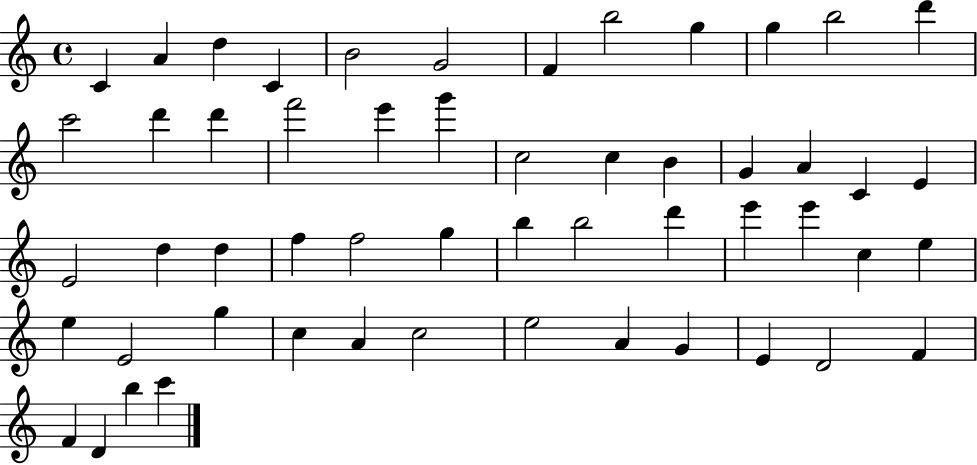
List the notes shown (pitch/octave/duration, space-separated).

C4/q A4/q D5/q C4/q B4/h G4/h F4/q B5/h G5/q G5/q B5/h D6/q C6/h D6/q D6/q F6/h E6/q G6/q C5/h C5/q B4/q G4/q A4/q C4/q E4/q E4/h D5/q D5/q F5/q F5/h G5/q B5/q B5/h D6/q E6/q E6/q C5/q E5/q E5/q E4/h G5/q C5/q A4/q C5/h E5/h A4/q G4/q E4/q D4/h F4/q F4/q D4/q B5/q C6/q